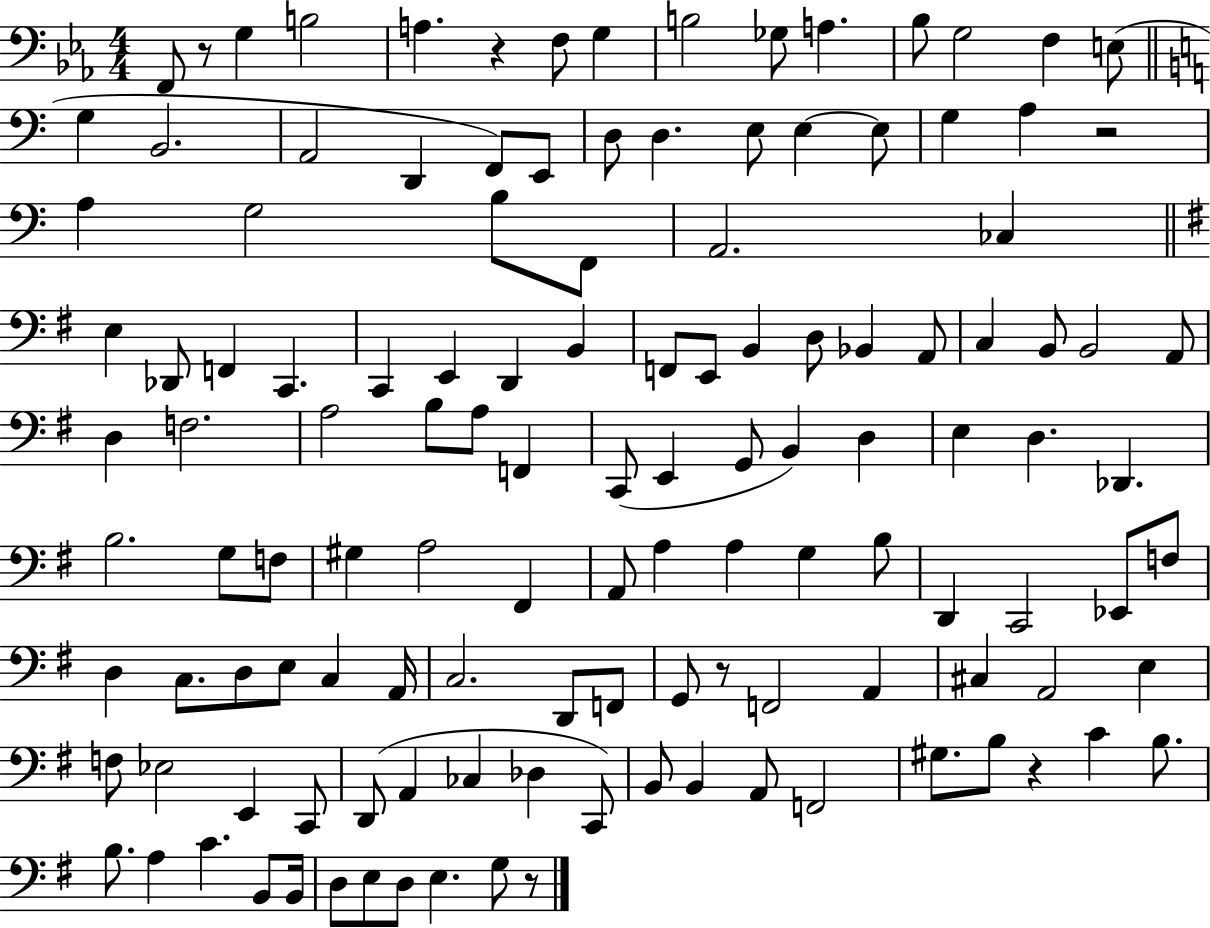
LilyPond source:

{
  \clef bass
  \numericTimeSignature
  \time 4/4
  \key ees \major
  f,8 r8 g4 b2 | a4. r4 f8 g4 | b2 ges8 a4. | bes8 g2 f4 e8( | \break \bar "||" \break \key c \major g4 b,2. | a,2 d,4 f,8) e,8 | d8 d4. e8 e4~ e8 | g4 a4 r2 | \break a4 g2 b8 f,8 | a,2. ces4 | \bar "||" \break \key e \minor e4 des,8 f,4 c,4. | c,4 e,4 d,4 b,4 | f,8 e,8 b,4 d8 bes,4 a,8 | c4 b,8 b,2 a,8 | \break d4 f2. | a2 b8 a8 f,4 | c,8( e,4 g,8 b,4) d4 | e4 d4. des,4. | \break b2. g8 f8 | gis4 a2 fis,4 | a,8 a4 a4 g4 b8 | d,4 c,2 ees,8 f8 | \break d4 c8. d8 e8 c4 a,16 | c2. d,8 f,8 | g,8 r8 f,2 a,4 | cis4 a,2 e4 | \break f8 ees2 e,4 c,8 | d,8( a,4 ces4 des4 c,8) | b,8 b,4 a,8 f,2 | gis8. b8 r4 c'4 b8. | \break b8. a4 c'4. b,8 b,16 | d8 e8 d8 e4. g8 r8 | \bar "|."
}